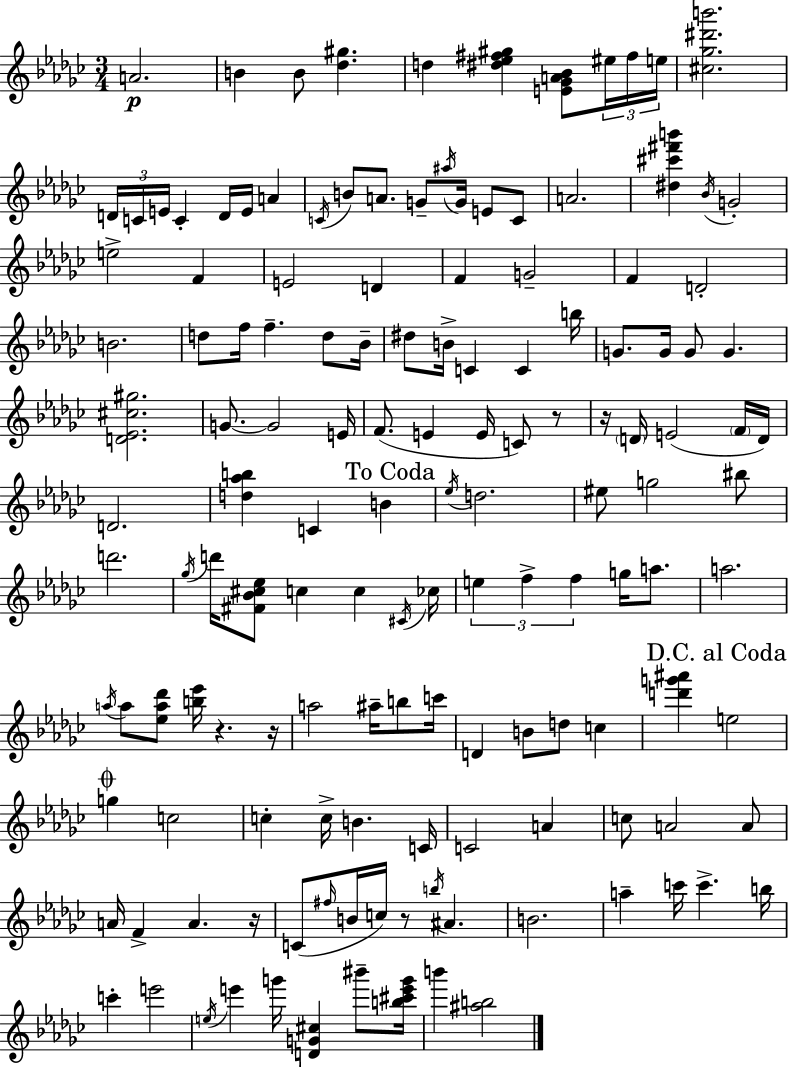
A4/h. B4/q B4/e [Db5,G#5]/q. D5/q [D#5,Eb5,F#5,G#5]/q [E4,Gb4,A4,Bb4]/e 3(E#5/s F#5/s E5/s) [C#5,Gb5,D#6,B6]/h. 3(D4/s C4/s E4/s) C4/q D4/s E4/s A4/q {C4/s} B4/e A4/e. G4/e {A#5/s} G4/s E4/e C4/e A4/h. [D#5,C#6,F#6,B6]/q {Bb4/s} G4/h E5/h F4/q E4/h D4/q F4/q G4/h F4/q D4/h B4/h. D5/e F5/s F5/q. D5/e Bb4/s D#5/e B4/s C4/q C4/q B5/s G4/e. G4/s G4/e G4/q. [D4,Eb4,C#5,G#5]/h. G4/e. G4/h E4/s F4/e. E4/q E4/s C4/e R/e R/s D4/s E4/h F4/s D4/s D4/h. [D5,Ab5,B5]/q C4/q B4/q {Eb5/s} D5/h. E#5/e G5/h B#5/e D6/h. {Gb5/s} D6/s [F#4,Bb4,C#5,Eb5]/e C5/q C5/q {C#4/s} Cb5/s 3(E5/q F5/q F5/q) G5/s A5/e. A5/h. {A5/s} A5/e [Eb5,A5,Db6]/e [B5,Eb6]/s R/q. R/s A5/h A#5/s B5/e C6/s D4/q B4/e D5/e C5/q [D6,G6,A#6]/q E5/h G5/q C5/h C5/q C5/s B4/q. C4/s C4/h A4/q C5/e A4/h A4/e A4/s F4/q A4/q. R/s C4/e {F#5/s} B4/s C5/s R/e {B5/s} A#4/q. B4/h. A5/q C6/s C6/q. B5/s C6/q E6/h {E5/s} E6/q G6/s [D4,G4,C#5]/q B#6/e [B5,C#6,E6,G6]/s B6/q [A#5,B5]/h